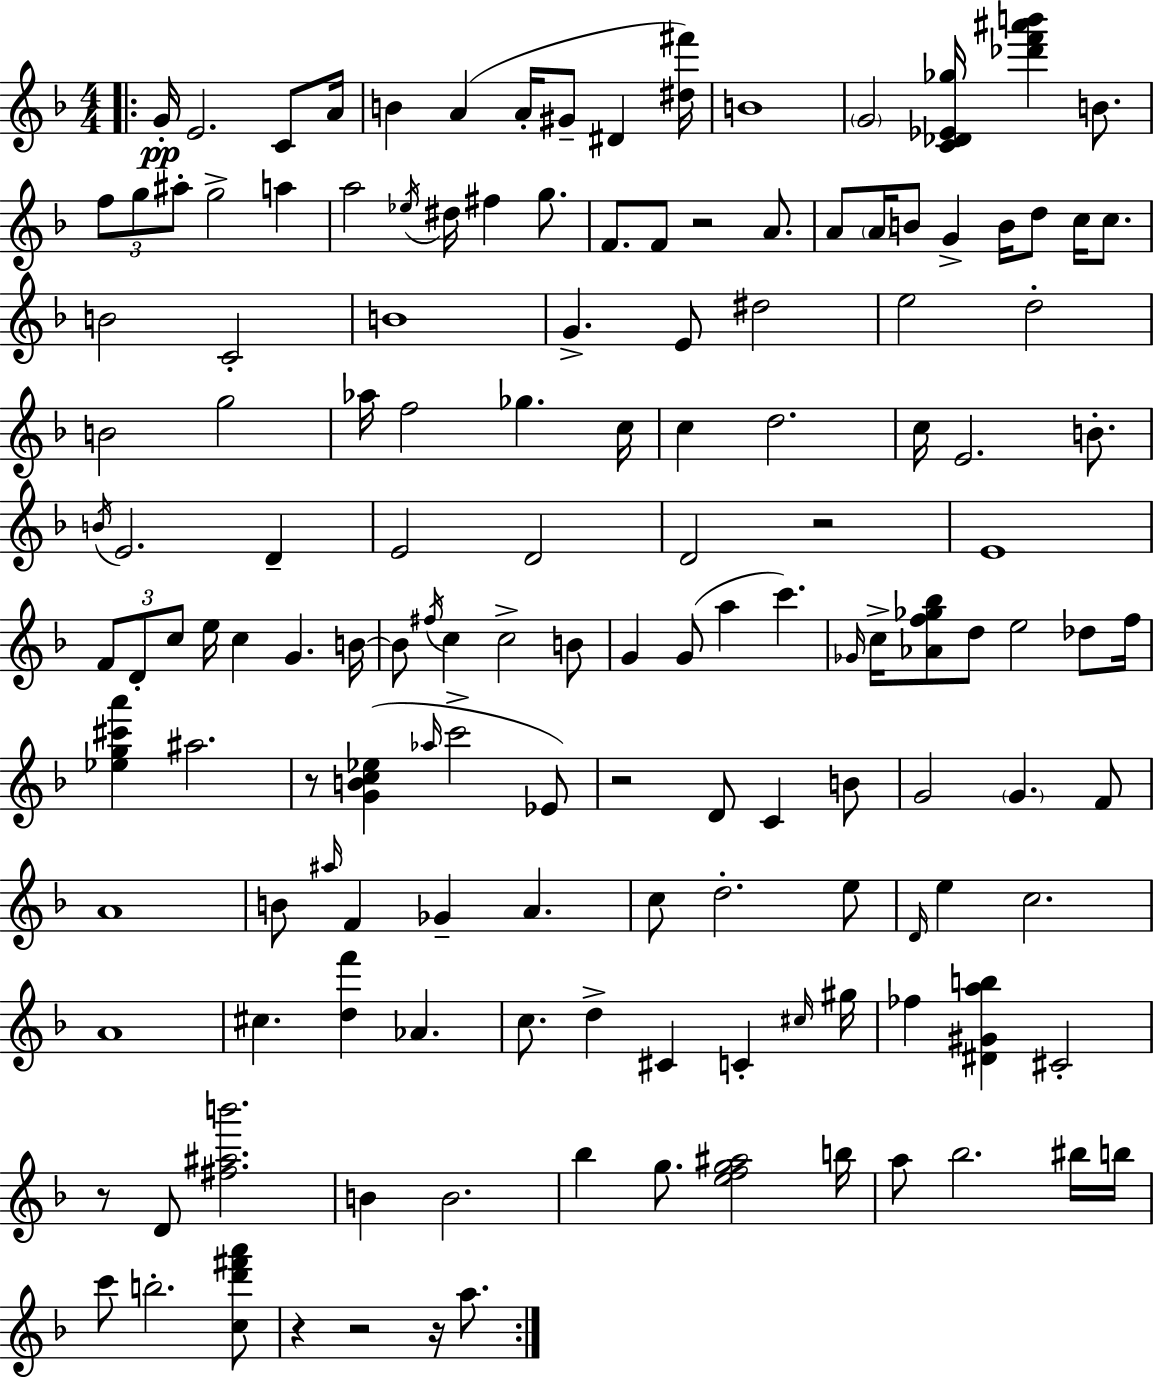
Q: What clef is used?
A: treble